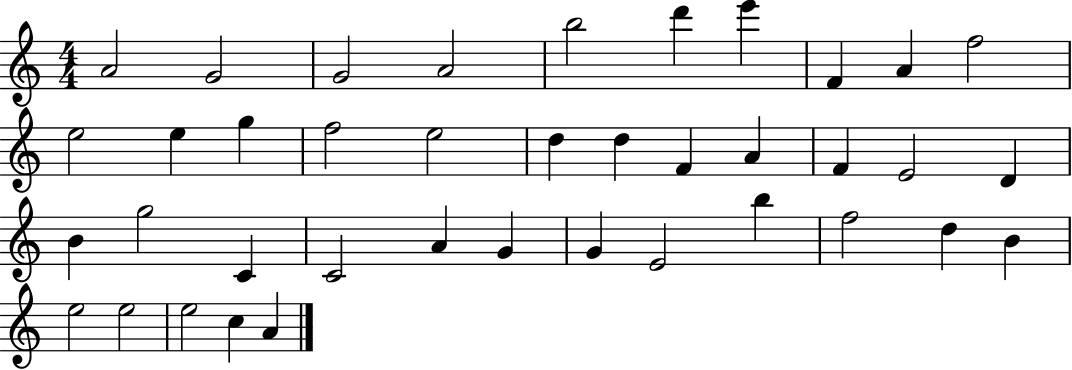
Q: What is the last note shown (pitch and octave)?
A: A4